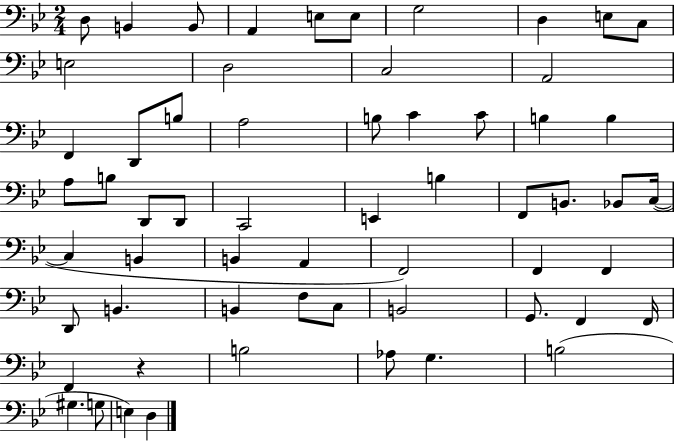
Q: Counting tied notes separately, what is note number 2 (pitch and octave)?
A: B2